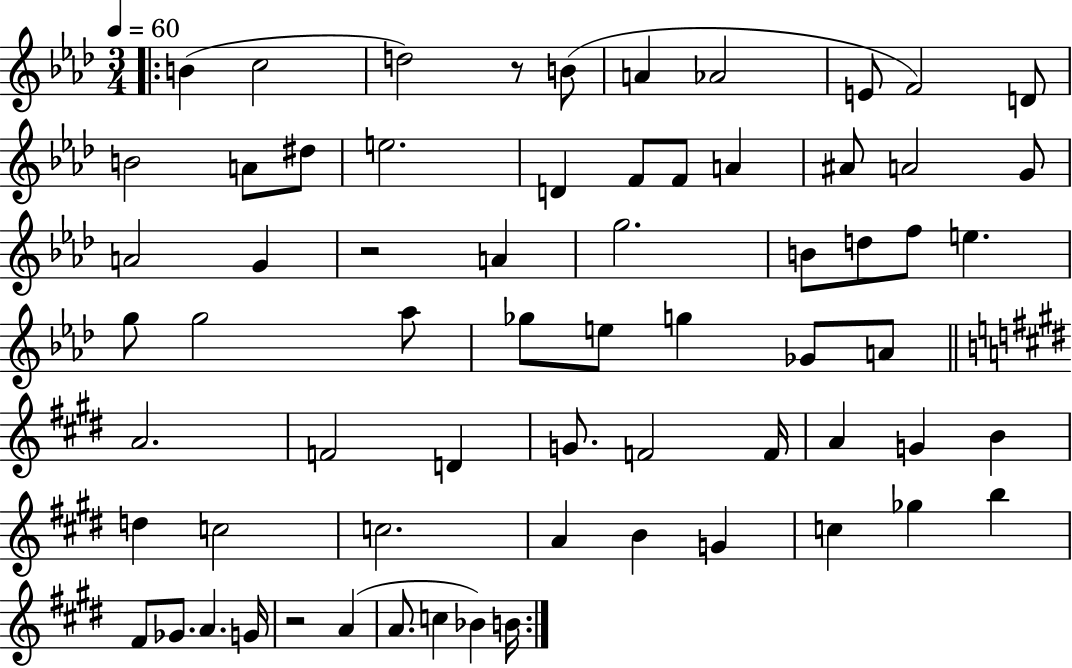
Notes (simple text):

B4/q C5/h D5/h R/e B4/e A4/q Ab4/h E4/e F4/h D4/e B4/h A4/e D#5/e E5/h. D4/q F4/e F4/e A4/q A#4/e A4/h G4/e A4/h G4/q R/h A4/q G5/h. B4/e D5/e F5/e E5/q. G5/e G5/h Ab5/e Gb5/e E5/e G5/q Gb4/e A4/e A4/h. F4/h D4/q G4/e. F4/h F4/s A4/q G4/q B4/q D5/q C5/h C5/h. A4/q B4/q G4/q C5/q Gb5/q B5/q F#4/e Gb4/e. A4/q. G4/s R/h A4/q A4/e. C5/q Bb4/q B4/s